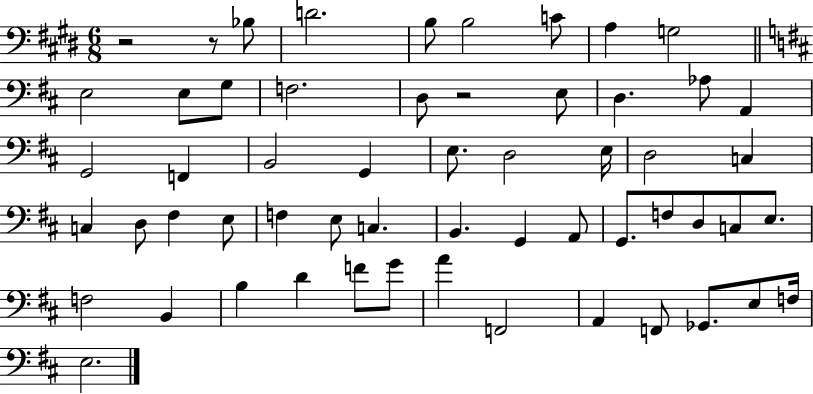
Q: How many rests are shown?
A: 3